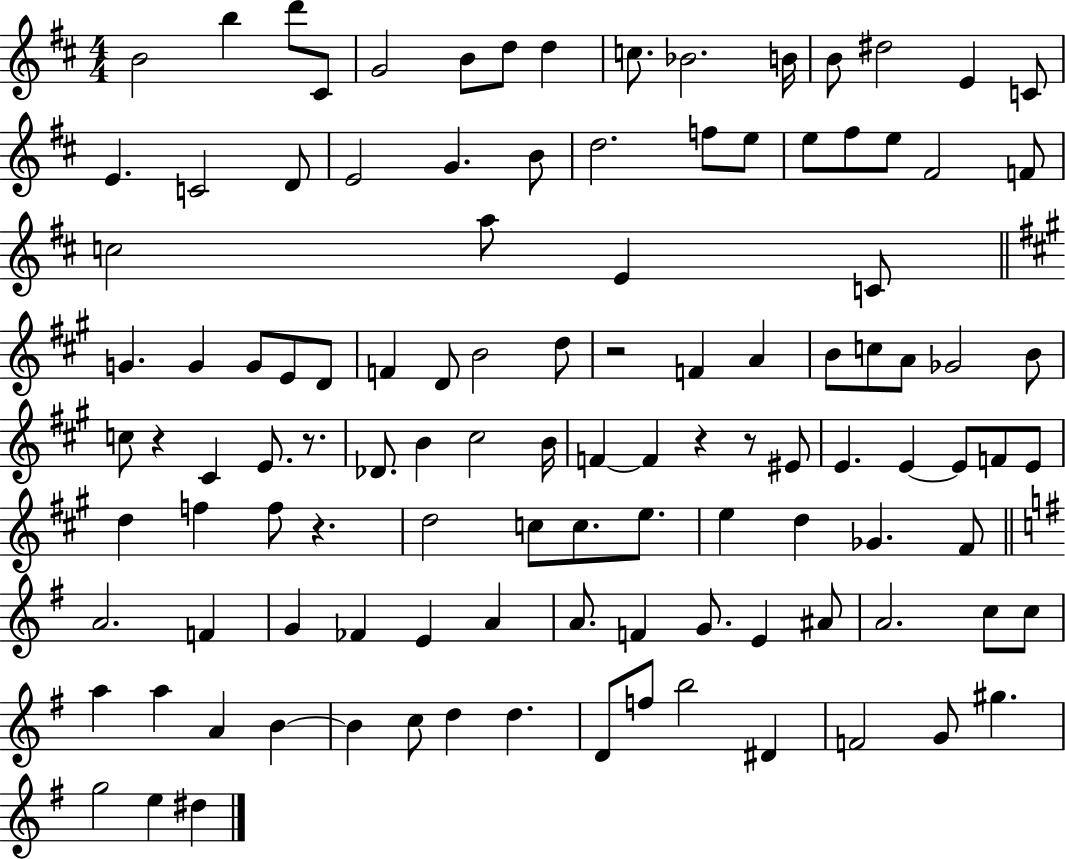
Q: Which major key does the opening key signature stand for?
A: D major